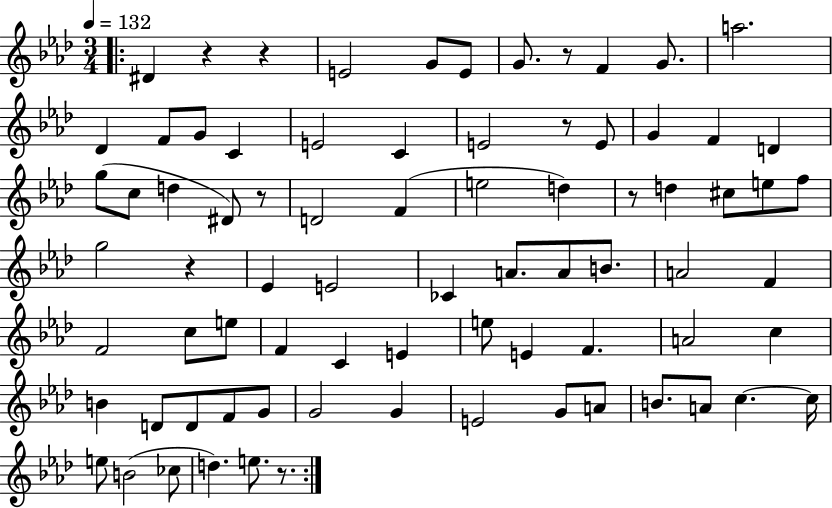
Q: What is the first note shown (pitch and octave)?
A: D#4